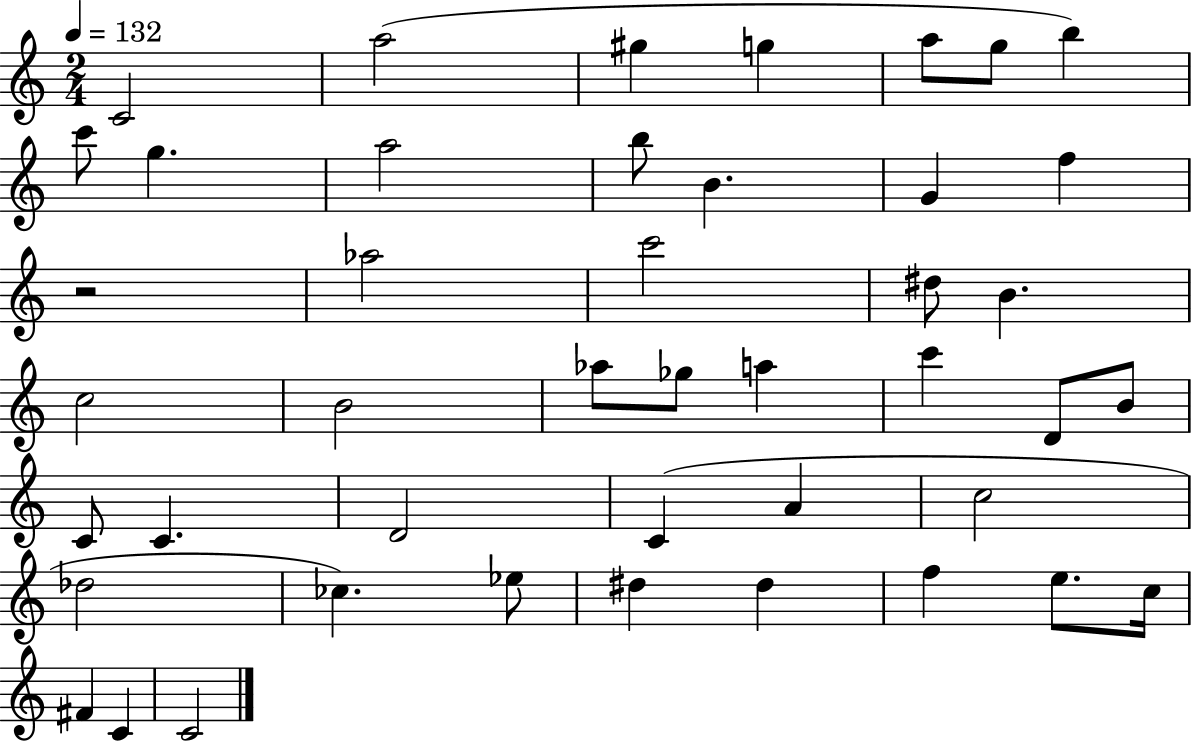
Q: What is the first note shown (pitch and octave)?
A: C4